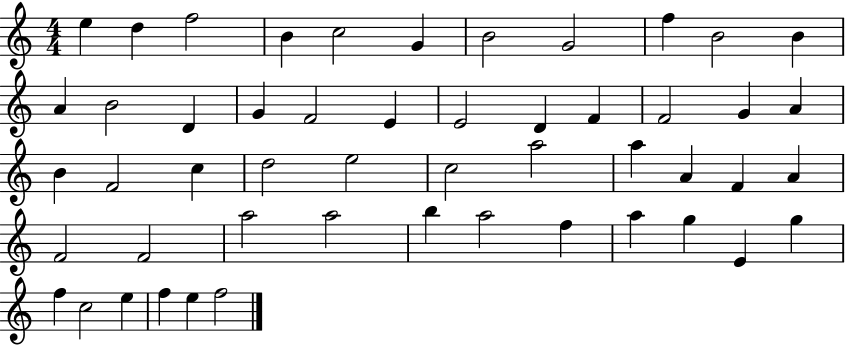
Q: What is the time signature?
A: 4/4